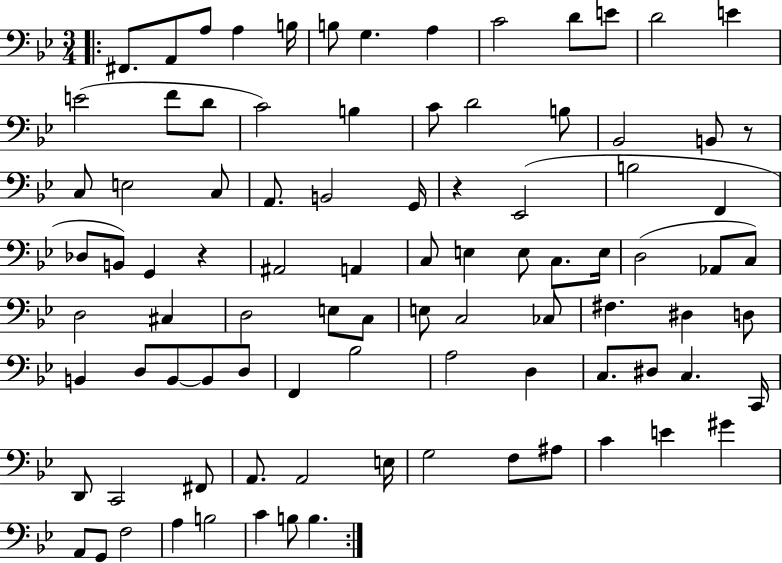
F#2/e. A2/e A3/e A3/q B3/s B3/e G3/q. A3/q C4/h D4/e E4/e D4/h E4/q E4/h F4/e D4/e C4/h B3/q C4/e D4/h B3/e Bb2/h B2/e R/e C3/e E3/h C3/e A2/e. B2/h G2/s R/q Eb2/h B3/h F2/q Db3/e B2/e G2/q R/q A#2/h A2/q C3/e E3/q E3/e C3/e. E3/s D3/h Ab2/e C3/e D3/h C#3/q D3/h E3/e C3/e E3/e C3/h Cb3/e F#3/q. D#3/q D3/e B2/q D3/e B2/e B2/e D3/e F2/q Bb3/h A3/h D3/q C3/e. D#3/e C3/q. C2/s D2/e C2/h F#2/e A2/e. A2/h E3/s G3/h F3/e A#3/e C4/q E4/q G#4/q A2/e G2/e F3/h A3/q B3/h C4/q B3/e B3/q.